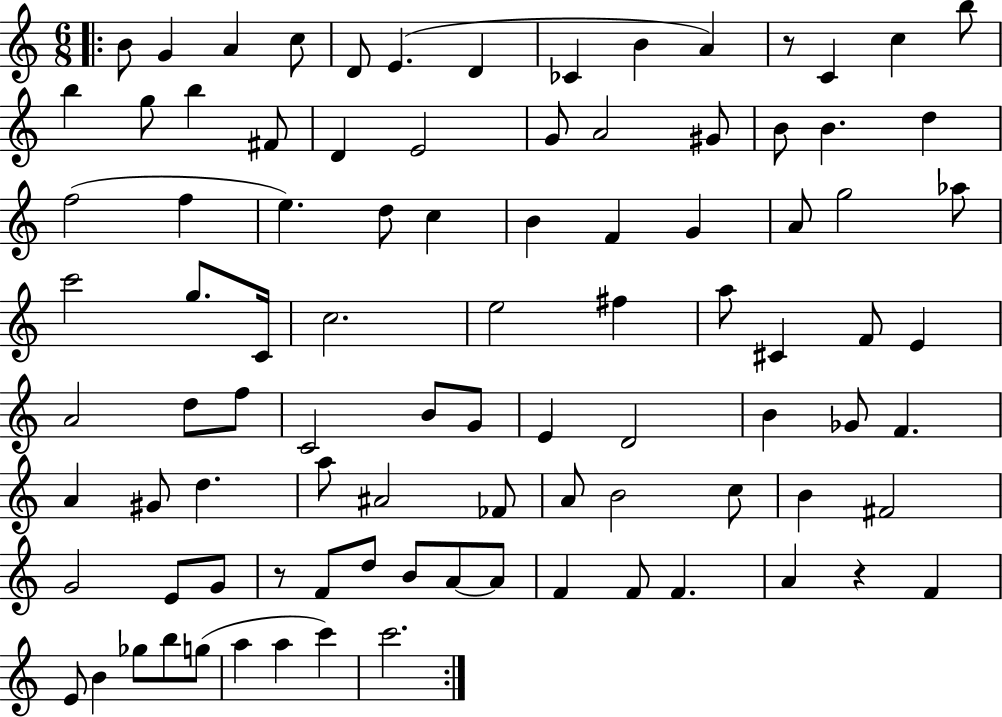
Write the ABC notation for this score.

X:1
T:
M:6/8
L:1/8
K:C
|: B G2 A2 c | D (E3 D2 | _C2 B2 A2) | z C2 c2 b |
b2 g b2 ^F | D2 E4 | G A4 ^G | B B3 d2 |
(f4 f2 | e3) d c2 | B2 F2 G2 | A g4 _a |
c'4 g3/2 C/2 | c6 | e4 ^f2 | a ^C2 F E2 |
A4 d f | C4 B G | E2 D4 | B2 _G F3 |
A2 ^G d3 | a ^A4 _F | A B4 c | B2 ^F4 |
G4 E G | z F d B A- A | F2 F F3 | A2 z2 F2 |
E B2 _g b (=g | a2 a2 c'2) | c'6 :|